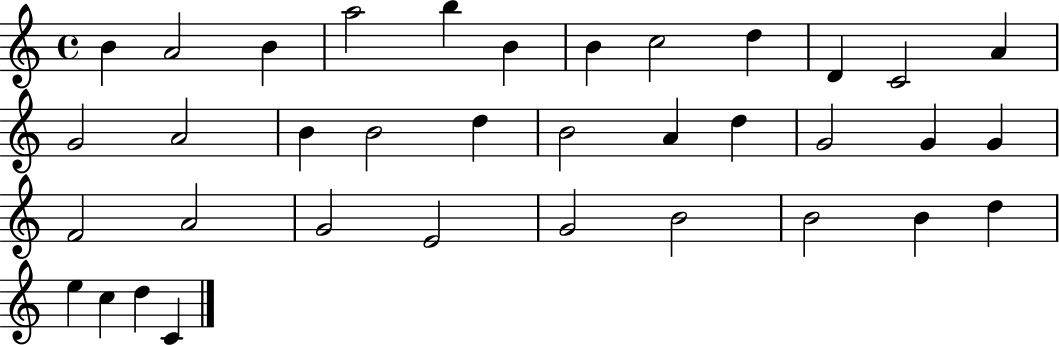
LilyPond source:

{
  \clef treble
  \time 4/4
  \defaultTimeSignature
  \key c \major
  b'4 a'2 b'4 | a''2 b''4 b'4 | b'4 c''2 d''4 | d'4 c'2 a'4 | \break g'2 a'2 | b'4 b'2 d''4 | b'2 a'4 d''4 | g'2 g'4 g'4 | \break f'2 a'2 | g'2 e'2 | g'2 b'2 | b'2 b'4 d''4 | \break e''4 c''4 d''4 c'4 | \bar "|."
}